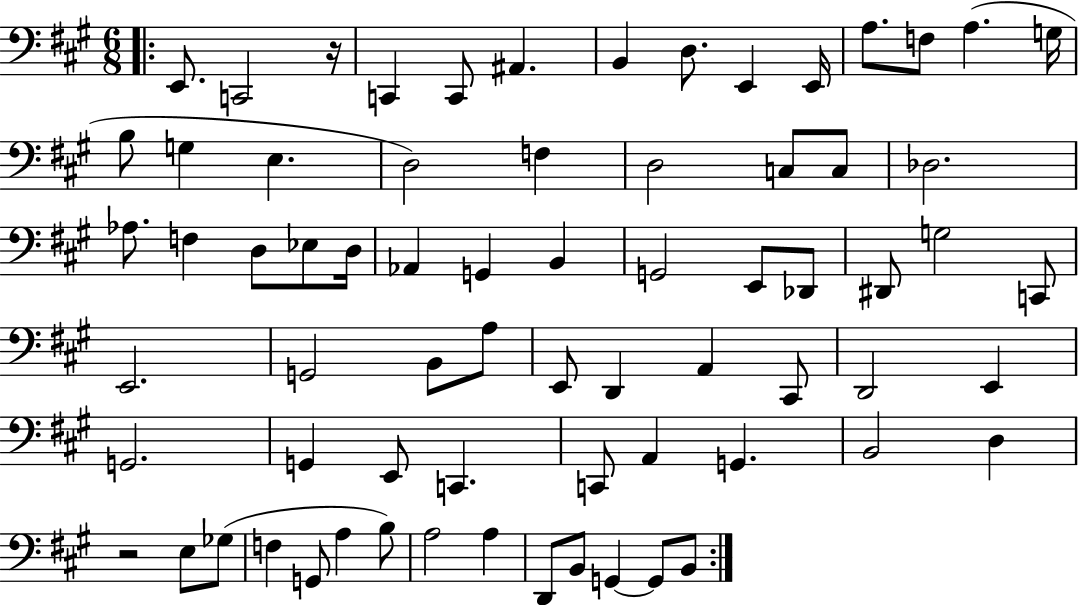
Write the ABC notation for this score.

X:1
T:
M:6/8
L:1/8
K:A clef=bass
|: E,,3/2 =C,,4 z/2 | =C,,2 =C,, ^A,,3 | B,,2 D,3/2 E,,2 E,,/2 | A,3/2 =F, (A,3 =G,/2 |
B, =G,2 E,3 | D,4) =F,2 | D,4 =C, =C, | _D,6 |
_A,3/2 =F,2 D, _E, D,/2 | _A,,2 =G,,2 B,,2 | =G,,4 E,, _D,, | ^D,, =G,4 =C,, |
E,,6 | =G,,4 B,, A, | E,, D,,2 A,,2 C,, | D,,4 E,,2 |
=G,,6 | =G,,2 E,, =C,,3 | =C,, A,,2 =G,,3 | B,,4 D,2 |
z4 E, (_G, | =F,2 =G,, A,2 B,) | A,4 A,2 | D,, B,, =G,,2- =G,, B,, :|